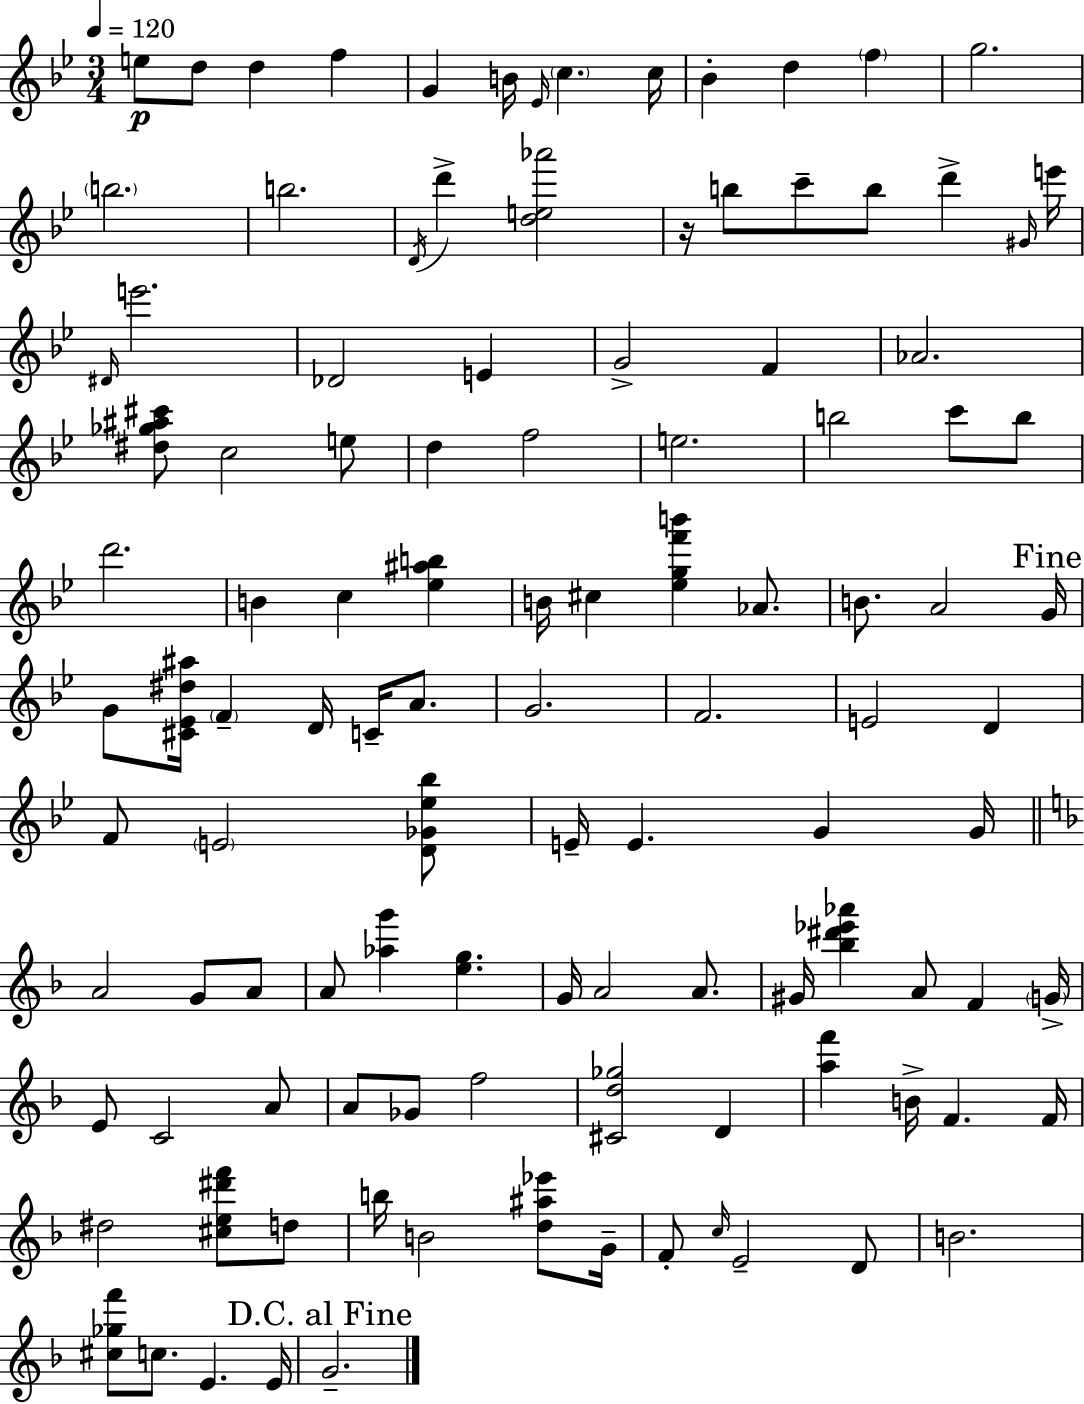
{
  \clef treble
  \numericTimeSignature
  \time 3/4
  \key g \minor
  \tempo 4 = 120
  e''8\p d''8 d''4 f''4 | g'4 b'16 \grace { ees'16 } \parenthesize c''4. c''16 | bes'4-. d''4 \parenthesize f''4 | g''2. | \break \parenthesize b''2. | b''2. | \acciaccatura { d'16 } d'''4-> <d'' e'' aes'''>2 | r16 b''8 c'''8-- b''8 d'''4-> \grace { gis'16 } e'''16 | \break \grace { dis'16 } e'''2. | des'2 e'4 | g'2-> f'4 | aes'2. | \break <dis'' ges'' ais'' cis'''>8 c''2 e''8 | d''4 f''2 | e''2. | b''2 c'''8 b''8 | \break d'''2. | b'4 c''4 <ees'' ais'' b''>4 | b'16 cis''4 <ees'' g'' f''' b'''>4 aes'8. | b'8. a'2 g'16 | \break \once \override Score.RehearsalMark.break-visibility = #begin-of-line-invisible \once \override Score.RehearsalMark.self-alignment-X = #RIGHT \mark "Fine" g'8 <cis' ees' dis'' ais''>16 \parenthesize f'4-- d'16 c'16-- a'8. | g'2. | f'2. | e'2 d'4 | \break f'8 \parenthesize e'2 <d' ges' ees'' bes''>8 | e'16-- e'4. g'4 g'16 | \bar "||" \break \key f \major a'2 g'8 a'8 | a'8 <aes'' g'''>4 <e'' g''>4. | g'16 a'2 a'8. | gis'16 <bes'' dis''' ees''' aes'''>4 a'8 f'4 \parenthesize g'16-> | \break e'8 c'2 a'8 | a'8 ges'8 f''2 | <cis' d'' ges''>2 d'4 | <a'' f'''>4 b'16-> f'4. f'16 | \break dis''2 <cis'' e'' dis''' f'''>8 d''8 | b''16 b'2 <d'' ais'' ees'''>8 g'16-- | f'8-. \grace { c''16 } e'2-- d'8 | b'2. | \break <cis'' ges'' f'''>8 c''8. e'4. e'16 | g'2.-- | \once \override Score.RehearsalMark.break-visibility = #begin-of-line-invisible \once \override Score.RehearsalMark.self-alignment-X = #RIGHT \mark "D.C. al Fine" \bar "|."
}